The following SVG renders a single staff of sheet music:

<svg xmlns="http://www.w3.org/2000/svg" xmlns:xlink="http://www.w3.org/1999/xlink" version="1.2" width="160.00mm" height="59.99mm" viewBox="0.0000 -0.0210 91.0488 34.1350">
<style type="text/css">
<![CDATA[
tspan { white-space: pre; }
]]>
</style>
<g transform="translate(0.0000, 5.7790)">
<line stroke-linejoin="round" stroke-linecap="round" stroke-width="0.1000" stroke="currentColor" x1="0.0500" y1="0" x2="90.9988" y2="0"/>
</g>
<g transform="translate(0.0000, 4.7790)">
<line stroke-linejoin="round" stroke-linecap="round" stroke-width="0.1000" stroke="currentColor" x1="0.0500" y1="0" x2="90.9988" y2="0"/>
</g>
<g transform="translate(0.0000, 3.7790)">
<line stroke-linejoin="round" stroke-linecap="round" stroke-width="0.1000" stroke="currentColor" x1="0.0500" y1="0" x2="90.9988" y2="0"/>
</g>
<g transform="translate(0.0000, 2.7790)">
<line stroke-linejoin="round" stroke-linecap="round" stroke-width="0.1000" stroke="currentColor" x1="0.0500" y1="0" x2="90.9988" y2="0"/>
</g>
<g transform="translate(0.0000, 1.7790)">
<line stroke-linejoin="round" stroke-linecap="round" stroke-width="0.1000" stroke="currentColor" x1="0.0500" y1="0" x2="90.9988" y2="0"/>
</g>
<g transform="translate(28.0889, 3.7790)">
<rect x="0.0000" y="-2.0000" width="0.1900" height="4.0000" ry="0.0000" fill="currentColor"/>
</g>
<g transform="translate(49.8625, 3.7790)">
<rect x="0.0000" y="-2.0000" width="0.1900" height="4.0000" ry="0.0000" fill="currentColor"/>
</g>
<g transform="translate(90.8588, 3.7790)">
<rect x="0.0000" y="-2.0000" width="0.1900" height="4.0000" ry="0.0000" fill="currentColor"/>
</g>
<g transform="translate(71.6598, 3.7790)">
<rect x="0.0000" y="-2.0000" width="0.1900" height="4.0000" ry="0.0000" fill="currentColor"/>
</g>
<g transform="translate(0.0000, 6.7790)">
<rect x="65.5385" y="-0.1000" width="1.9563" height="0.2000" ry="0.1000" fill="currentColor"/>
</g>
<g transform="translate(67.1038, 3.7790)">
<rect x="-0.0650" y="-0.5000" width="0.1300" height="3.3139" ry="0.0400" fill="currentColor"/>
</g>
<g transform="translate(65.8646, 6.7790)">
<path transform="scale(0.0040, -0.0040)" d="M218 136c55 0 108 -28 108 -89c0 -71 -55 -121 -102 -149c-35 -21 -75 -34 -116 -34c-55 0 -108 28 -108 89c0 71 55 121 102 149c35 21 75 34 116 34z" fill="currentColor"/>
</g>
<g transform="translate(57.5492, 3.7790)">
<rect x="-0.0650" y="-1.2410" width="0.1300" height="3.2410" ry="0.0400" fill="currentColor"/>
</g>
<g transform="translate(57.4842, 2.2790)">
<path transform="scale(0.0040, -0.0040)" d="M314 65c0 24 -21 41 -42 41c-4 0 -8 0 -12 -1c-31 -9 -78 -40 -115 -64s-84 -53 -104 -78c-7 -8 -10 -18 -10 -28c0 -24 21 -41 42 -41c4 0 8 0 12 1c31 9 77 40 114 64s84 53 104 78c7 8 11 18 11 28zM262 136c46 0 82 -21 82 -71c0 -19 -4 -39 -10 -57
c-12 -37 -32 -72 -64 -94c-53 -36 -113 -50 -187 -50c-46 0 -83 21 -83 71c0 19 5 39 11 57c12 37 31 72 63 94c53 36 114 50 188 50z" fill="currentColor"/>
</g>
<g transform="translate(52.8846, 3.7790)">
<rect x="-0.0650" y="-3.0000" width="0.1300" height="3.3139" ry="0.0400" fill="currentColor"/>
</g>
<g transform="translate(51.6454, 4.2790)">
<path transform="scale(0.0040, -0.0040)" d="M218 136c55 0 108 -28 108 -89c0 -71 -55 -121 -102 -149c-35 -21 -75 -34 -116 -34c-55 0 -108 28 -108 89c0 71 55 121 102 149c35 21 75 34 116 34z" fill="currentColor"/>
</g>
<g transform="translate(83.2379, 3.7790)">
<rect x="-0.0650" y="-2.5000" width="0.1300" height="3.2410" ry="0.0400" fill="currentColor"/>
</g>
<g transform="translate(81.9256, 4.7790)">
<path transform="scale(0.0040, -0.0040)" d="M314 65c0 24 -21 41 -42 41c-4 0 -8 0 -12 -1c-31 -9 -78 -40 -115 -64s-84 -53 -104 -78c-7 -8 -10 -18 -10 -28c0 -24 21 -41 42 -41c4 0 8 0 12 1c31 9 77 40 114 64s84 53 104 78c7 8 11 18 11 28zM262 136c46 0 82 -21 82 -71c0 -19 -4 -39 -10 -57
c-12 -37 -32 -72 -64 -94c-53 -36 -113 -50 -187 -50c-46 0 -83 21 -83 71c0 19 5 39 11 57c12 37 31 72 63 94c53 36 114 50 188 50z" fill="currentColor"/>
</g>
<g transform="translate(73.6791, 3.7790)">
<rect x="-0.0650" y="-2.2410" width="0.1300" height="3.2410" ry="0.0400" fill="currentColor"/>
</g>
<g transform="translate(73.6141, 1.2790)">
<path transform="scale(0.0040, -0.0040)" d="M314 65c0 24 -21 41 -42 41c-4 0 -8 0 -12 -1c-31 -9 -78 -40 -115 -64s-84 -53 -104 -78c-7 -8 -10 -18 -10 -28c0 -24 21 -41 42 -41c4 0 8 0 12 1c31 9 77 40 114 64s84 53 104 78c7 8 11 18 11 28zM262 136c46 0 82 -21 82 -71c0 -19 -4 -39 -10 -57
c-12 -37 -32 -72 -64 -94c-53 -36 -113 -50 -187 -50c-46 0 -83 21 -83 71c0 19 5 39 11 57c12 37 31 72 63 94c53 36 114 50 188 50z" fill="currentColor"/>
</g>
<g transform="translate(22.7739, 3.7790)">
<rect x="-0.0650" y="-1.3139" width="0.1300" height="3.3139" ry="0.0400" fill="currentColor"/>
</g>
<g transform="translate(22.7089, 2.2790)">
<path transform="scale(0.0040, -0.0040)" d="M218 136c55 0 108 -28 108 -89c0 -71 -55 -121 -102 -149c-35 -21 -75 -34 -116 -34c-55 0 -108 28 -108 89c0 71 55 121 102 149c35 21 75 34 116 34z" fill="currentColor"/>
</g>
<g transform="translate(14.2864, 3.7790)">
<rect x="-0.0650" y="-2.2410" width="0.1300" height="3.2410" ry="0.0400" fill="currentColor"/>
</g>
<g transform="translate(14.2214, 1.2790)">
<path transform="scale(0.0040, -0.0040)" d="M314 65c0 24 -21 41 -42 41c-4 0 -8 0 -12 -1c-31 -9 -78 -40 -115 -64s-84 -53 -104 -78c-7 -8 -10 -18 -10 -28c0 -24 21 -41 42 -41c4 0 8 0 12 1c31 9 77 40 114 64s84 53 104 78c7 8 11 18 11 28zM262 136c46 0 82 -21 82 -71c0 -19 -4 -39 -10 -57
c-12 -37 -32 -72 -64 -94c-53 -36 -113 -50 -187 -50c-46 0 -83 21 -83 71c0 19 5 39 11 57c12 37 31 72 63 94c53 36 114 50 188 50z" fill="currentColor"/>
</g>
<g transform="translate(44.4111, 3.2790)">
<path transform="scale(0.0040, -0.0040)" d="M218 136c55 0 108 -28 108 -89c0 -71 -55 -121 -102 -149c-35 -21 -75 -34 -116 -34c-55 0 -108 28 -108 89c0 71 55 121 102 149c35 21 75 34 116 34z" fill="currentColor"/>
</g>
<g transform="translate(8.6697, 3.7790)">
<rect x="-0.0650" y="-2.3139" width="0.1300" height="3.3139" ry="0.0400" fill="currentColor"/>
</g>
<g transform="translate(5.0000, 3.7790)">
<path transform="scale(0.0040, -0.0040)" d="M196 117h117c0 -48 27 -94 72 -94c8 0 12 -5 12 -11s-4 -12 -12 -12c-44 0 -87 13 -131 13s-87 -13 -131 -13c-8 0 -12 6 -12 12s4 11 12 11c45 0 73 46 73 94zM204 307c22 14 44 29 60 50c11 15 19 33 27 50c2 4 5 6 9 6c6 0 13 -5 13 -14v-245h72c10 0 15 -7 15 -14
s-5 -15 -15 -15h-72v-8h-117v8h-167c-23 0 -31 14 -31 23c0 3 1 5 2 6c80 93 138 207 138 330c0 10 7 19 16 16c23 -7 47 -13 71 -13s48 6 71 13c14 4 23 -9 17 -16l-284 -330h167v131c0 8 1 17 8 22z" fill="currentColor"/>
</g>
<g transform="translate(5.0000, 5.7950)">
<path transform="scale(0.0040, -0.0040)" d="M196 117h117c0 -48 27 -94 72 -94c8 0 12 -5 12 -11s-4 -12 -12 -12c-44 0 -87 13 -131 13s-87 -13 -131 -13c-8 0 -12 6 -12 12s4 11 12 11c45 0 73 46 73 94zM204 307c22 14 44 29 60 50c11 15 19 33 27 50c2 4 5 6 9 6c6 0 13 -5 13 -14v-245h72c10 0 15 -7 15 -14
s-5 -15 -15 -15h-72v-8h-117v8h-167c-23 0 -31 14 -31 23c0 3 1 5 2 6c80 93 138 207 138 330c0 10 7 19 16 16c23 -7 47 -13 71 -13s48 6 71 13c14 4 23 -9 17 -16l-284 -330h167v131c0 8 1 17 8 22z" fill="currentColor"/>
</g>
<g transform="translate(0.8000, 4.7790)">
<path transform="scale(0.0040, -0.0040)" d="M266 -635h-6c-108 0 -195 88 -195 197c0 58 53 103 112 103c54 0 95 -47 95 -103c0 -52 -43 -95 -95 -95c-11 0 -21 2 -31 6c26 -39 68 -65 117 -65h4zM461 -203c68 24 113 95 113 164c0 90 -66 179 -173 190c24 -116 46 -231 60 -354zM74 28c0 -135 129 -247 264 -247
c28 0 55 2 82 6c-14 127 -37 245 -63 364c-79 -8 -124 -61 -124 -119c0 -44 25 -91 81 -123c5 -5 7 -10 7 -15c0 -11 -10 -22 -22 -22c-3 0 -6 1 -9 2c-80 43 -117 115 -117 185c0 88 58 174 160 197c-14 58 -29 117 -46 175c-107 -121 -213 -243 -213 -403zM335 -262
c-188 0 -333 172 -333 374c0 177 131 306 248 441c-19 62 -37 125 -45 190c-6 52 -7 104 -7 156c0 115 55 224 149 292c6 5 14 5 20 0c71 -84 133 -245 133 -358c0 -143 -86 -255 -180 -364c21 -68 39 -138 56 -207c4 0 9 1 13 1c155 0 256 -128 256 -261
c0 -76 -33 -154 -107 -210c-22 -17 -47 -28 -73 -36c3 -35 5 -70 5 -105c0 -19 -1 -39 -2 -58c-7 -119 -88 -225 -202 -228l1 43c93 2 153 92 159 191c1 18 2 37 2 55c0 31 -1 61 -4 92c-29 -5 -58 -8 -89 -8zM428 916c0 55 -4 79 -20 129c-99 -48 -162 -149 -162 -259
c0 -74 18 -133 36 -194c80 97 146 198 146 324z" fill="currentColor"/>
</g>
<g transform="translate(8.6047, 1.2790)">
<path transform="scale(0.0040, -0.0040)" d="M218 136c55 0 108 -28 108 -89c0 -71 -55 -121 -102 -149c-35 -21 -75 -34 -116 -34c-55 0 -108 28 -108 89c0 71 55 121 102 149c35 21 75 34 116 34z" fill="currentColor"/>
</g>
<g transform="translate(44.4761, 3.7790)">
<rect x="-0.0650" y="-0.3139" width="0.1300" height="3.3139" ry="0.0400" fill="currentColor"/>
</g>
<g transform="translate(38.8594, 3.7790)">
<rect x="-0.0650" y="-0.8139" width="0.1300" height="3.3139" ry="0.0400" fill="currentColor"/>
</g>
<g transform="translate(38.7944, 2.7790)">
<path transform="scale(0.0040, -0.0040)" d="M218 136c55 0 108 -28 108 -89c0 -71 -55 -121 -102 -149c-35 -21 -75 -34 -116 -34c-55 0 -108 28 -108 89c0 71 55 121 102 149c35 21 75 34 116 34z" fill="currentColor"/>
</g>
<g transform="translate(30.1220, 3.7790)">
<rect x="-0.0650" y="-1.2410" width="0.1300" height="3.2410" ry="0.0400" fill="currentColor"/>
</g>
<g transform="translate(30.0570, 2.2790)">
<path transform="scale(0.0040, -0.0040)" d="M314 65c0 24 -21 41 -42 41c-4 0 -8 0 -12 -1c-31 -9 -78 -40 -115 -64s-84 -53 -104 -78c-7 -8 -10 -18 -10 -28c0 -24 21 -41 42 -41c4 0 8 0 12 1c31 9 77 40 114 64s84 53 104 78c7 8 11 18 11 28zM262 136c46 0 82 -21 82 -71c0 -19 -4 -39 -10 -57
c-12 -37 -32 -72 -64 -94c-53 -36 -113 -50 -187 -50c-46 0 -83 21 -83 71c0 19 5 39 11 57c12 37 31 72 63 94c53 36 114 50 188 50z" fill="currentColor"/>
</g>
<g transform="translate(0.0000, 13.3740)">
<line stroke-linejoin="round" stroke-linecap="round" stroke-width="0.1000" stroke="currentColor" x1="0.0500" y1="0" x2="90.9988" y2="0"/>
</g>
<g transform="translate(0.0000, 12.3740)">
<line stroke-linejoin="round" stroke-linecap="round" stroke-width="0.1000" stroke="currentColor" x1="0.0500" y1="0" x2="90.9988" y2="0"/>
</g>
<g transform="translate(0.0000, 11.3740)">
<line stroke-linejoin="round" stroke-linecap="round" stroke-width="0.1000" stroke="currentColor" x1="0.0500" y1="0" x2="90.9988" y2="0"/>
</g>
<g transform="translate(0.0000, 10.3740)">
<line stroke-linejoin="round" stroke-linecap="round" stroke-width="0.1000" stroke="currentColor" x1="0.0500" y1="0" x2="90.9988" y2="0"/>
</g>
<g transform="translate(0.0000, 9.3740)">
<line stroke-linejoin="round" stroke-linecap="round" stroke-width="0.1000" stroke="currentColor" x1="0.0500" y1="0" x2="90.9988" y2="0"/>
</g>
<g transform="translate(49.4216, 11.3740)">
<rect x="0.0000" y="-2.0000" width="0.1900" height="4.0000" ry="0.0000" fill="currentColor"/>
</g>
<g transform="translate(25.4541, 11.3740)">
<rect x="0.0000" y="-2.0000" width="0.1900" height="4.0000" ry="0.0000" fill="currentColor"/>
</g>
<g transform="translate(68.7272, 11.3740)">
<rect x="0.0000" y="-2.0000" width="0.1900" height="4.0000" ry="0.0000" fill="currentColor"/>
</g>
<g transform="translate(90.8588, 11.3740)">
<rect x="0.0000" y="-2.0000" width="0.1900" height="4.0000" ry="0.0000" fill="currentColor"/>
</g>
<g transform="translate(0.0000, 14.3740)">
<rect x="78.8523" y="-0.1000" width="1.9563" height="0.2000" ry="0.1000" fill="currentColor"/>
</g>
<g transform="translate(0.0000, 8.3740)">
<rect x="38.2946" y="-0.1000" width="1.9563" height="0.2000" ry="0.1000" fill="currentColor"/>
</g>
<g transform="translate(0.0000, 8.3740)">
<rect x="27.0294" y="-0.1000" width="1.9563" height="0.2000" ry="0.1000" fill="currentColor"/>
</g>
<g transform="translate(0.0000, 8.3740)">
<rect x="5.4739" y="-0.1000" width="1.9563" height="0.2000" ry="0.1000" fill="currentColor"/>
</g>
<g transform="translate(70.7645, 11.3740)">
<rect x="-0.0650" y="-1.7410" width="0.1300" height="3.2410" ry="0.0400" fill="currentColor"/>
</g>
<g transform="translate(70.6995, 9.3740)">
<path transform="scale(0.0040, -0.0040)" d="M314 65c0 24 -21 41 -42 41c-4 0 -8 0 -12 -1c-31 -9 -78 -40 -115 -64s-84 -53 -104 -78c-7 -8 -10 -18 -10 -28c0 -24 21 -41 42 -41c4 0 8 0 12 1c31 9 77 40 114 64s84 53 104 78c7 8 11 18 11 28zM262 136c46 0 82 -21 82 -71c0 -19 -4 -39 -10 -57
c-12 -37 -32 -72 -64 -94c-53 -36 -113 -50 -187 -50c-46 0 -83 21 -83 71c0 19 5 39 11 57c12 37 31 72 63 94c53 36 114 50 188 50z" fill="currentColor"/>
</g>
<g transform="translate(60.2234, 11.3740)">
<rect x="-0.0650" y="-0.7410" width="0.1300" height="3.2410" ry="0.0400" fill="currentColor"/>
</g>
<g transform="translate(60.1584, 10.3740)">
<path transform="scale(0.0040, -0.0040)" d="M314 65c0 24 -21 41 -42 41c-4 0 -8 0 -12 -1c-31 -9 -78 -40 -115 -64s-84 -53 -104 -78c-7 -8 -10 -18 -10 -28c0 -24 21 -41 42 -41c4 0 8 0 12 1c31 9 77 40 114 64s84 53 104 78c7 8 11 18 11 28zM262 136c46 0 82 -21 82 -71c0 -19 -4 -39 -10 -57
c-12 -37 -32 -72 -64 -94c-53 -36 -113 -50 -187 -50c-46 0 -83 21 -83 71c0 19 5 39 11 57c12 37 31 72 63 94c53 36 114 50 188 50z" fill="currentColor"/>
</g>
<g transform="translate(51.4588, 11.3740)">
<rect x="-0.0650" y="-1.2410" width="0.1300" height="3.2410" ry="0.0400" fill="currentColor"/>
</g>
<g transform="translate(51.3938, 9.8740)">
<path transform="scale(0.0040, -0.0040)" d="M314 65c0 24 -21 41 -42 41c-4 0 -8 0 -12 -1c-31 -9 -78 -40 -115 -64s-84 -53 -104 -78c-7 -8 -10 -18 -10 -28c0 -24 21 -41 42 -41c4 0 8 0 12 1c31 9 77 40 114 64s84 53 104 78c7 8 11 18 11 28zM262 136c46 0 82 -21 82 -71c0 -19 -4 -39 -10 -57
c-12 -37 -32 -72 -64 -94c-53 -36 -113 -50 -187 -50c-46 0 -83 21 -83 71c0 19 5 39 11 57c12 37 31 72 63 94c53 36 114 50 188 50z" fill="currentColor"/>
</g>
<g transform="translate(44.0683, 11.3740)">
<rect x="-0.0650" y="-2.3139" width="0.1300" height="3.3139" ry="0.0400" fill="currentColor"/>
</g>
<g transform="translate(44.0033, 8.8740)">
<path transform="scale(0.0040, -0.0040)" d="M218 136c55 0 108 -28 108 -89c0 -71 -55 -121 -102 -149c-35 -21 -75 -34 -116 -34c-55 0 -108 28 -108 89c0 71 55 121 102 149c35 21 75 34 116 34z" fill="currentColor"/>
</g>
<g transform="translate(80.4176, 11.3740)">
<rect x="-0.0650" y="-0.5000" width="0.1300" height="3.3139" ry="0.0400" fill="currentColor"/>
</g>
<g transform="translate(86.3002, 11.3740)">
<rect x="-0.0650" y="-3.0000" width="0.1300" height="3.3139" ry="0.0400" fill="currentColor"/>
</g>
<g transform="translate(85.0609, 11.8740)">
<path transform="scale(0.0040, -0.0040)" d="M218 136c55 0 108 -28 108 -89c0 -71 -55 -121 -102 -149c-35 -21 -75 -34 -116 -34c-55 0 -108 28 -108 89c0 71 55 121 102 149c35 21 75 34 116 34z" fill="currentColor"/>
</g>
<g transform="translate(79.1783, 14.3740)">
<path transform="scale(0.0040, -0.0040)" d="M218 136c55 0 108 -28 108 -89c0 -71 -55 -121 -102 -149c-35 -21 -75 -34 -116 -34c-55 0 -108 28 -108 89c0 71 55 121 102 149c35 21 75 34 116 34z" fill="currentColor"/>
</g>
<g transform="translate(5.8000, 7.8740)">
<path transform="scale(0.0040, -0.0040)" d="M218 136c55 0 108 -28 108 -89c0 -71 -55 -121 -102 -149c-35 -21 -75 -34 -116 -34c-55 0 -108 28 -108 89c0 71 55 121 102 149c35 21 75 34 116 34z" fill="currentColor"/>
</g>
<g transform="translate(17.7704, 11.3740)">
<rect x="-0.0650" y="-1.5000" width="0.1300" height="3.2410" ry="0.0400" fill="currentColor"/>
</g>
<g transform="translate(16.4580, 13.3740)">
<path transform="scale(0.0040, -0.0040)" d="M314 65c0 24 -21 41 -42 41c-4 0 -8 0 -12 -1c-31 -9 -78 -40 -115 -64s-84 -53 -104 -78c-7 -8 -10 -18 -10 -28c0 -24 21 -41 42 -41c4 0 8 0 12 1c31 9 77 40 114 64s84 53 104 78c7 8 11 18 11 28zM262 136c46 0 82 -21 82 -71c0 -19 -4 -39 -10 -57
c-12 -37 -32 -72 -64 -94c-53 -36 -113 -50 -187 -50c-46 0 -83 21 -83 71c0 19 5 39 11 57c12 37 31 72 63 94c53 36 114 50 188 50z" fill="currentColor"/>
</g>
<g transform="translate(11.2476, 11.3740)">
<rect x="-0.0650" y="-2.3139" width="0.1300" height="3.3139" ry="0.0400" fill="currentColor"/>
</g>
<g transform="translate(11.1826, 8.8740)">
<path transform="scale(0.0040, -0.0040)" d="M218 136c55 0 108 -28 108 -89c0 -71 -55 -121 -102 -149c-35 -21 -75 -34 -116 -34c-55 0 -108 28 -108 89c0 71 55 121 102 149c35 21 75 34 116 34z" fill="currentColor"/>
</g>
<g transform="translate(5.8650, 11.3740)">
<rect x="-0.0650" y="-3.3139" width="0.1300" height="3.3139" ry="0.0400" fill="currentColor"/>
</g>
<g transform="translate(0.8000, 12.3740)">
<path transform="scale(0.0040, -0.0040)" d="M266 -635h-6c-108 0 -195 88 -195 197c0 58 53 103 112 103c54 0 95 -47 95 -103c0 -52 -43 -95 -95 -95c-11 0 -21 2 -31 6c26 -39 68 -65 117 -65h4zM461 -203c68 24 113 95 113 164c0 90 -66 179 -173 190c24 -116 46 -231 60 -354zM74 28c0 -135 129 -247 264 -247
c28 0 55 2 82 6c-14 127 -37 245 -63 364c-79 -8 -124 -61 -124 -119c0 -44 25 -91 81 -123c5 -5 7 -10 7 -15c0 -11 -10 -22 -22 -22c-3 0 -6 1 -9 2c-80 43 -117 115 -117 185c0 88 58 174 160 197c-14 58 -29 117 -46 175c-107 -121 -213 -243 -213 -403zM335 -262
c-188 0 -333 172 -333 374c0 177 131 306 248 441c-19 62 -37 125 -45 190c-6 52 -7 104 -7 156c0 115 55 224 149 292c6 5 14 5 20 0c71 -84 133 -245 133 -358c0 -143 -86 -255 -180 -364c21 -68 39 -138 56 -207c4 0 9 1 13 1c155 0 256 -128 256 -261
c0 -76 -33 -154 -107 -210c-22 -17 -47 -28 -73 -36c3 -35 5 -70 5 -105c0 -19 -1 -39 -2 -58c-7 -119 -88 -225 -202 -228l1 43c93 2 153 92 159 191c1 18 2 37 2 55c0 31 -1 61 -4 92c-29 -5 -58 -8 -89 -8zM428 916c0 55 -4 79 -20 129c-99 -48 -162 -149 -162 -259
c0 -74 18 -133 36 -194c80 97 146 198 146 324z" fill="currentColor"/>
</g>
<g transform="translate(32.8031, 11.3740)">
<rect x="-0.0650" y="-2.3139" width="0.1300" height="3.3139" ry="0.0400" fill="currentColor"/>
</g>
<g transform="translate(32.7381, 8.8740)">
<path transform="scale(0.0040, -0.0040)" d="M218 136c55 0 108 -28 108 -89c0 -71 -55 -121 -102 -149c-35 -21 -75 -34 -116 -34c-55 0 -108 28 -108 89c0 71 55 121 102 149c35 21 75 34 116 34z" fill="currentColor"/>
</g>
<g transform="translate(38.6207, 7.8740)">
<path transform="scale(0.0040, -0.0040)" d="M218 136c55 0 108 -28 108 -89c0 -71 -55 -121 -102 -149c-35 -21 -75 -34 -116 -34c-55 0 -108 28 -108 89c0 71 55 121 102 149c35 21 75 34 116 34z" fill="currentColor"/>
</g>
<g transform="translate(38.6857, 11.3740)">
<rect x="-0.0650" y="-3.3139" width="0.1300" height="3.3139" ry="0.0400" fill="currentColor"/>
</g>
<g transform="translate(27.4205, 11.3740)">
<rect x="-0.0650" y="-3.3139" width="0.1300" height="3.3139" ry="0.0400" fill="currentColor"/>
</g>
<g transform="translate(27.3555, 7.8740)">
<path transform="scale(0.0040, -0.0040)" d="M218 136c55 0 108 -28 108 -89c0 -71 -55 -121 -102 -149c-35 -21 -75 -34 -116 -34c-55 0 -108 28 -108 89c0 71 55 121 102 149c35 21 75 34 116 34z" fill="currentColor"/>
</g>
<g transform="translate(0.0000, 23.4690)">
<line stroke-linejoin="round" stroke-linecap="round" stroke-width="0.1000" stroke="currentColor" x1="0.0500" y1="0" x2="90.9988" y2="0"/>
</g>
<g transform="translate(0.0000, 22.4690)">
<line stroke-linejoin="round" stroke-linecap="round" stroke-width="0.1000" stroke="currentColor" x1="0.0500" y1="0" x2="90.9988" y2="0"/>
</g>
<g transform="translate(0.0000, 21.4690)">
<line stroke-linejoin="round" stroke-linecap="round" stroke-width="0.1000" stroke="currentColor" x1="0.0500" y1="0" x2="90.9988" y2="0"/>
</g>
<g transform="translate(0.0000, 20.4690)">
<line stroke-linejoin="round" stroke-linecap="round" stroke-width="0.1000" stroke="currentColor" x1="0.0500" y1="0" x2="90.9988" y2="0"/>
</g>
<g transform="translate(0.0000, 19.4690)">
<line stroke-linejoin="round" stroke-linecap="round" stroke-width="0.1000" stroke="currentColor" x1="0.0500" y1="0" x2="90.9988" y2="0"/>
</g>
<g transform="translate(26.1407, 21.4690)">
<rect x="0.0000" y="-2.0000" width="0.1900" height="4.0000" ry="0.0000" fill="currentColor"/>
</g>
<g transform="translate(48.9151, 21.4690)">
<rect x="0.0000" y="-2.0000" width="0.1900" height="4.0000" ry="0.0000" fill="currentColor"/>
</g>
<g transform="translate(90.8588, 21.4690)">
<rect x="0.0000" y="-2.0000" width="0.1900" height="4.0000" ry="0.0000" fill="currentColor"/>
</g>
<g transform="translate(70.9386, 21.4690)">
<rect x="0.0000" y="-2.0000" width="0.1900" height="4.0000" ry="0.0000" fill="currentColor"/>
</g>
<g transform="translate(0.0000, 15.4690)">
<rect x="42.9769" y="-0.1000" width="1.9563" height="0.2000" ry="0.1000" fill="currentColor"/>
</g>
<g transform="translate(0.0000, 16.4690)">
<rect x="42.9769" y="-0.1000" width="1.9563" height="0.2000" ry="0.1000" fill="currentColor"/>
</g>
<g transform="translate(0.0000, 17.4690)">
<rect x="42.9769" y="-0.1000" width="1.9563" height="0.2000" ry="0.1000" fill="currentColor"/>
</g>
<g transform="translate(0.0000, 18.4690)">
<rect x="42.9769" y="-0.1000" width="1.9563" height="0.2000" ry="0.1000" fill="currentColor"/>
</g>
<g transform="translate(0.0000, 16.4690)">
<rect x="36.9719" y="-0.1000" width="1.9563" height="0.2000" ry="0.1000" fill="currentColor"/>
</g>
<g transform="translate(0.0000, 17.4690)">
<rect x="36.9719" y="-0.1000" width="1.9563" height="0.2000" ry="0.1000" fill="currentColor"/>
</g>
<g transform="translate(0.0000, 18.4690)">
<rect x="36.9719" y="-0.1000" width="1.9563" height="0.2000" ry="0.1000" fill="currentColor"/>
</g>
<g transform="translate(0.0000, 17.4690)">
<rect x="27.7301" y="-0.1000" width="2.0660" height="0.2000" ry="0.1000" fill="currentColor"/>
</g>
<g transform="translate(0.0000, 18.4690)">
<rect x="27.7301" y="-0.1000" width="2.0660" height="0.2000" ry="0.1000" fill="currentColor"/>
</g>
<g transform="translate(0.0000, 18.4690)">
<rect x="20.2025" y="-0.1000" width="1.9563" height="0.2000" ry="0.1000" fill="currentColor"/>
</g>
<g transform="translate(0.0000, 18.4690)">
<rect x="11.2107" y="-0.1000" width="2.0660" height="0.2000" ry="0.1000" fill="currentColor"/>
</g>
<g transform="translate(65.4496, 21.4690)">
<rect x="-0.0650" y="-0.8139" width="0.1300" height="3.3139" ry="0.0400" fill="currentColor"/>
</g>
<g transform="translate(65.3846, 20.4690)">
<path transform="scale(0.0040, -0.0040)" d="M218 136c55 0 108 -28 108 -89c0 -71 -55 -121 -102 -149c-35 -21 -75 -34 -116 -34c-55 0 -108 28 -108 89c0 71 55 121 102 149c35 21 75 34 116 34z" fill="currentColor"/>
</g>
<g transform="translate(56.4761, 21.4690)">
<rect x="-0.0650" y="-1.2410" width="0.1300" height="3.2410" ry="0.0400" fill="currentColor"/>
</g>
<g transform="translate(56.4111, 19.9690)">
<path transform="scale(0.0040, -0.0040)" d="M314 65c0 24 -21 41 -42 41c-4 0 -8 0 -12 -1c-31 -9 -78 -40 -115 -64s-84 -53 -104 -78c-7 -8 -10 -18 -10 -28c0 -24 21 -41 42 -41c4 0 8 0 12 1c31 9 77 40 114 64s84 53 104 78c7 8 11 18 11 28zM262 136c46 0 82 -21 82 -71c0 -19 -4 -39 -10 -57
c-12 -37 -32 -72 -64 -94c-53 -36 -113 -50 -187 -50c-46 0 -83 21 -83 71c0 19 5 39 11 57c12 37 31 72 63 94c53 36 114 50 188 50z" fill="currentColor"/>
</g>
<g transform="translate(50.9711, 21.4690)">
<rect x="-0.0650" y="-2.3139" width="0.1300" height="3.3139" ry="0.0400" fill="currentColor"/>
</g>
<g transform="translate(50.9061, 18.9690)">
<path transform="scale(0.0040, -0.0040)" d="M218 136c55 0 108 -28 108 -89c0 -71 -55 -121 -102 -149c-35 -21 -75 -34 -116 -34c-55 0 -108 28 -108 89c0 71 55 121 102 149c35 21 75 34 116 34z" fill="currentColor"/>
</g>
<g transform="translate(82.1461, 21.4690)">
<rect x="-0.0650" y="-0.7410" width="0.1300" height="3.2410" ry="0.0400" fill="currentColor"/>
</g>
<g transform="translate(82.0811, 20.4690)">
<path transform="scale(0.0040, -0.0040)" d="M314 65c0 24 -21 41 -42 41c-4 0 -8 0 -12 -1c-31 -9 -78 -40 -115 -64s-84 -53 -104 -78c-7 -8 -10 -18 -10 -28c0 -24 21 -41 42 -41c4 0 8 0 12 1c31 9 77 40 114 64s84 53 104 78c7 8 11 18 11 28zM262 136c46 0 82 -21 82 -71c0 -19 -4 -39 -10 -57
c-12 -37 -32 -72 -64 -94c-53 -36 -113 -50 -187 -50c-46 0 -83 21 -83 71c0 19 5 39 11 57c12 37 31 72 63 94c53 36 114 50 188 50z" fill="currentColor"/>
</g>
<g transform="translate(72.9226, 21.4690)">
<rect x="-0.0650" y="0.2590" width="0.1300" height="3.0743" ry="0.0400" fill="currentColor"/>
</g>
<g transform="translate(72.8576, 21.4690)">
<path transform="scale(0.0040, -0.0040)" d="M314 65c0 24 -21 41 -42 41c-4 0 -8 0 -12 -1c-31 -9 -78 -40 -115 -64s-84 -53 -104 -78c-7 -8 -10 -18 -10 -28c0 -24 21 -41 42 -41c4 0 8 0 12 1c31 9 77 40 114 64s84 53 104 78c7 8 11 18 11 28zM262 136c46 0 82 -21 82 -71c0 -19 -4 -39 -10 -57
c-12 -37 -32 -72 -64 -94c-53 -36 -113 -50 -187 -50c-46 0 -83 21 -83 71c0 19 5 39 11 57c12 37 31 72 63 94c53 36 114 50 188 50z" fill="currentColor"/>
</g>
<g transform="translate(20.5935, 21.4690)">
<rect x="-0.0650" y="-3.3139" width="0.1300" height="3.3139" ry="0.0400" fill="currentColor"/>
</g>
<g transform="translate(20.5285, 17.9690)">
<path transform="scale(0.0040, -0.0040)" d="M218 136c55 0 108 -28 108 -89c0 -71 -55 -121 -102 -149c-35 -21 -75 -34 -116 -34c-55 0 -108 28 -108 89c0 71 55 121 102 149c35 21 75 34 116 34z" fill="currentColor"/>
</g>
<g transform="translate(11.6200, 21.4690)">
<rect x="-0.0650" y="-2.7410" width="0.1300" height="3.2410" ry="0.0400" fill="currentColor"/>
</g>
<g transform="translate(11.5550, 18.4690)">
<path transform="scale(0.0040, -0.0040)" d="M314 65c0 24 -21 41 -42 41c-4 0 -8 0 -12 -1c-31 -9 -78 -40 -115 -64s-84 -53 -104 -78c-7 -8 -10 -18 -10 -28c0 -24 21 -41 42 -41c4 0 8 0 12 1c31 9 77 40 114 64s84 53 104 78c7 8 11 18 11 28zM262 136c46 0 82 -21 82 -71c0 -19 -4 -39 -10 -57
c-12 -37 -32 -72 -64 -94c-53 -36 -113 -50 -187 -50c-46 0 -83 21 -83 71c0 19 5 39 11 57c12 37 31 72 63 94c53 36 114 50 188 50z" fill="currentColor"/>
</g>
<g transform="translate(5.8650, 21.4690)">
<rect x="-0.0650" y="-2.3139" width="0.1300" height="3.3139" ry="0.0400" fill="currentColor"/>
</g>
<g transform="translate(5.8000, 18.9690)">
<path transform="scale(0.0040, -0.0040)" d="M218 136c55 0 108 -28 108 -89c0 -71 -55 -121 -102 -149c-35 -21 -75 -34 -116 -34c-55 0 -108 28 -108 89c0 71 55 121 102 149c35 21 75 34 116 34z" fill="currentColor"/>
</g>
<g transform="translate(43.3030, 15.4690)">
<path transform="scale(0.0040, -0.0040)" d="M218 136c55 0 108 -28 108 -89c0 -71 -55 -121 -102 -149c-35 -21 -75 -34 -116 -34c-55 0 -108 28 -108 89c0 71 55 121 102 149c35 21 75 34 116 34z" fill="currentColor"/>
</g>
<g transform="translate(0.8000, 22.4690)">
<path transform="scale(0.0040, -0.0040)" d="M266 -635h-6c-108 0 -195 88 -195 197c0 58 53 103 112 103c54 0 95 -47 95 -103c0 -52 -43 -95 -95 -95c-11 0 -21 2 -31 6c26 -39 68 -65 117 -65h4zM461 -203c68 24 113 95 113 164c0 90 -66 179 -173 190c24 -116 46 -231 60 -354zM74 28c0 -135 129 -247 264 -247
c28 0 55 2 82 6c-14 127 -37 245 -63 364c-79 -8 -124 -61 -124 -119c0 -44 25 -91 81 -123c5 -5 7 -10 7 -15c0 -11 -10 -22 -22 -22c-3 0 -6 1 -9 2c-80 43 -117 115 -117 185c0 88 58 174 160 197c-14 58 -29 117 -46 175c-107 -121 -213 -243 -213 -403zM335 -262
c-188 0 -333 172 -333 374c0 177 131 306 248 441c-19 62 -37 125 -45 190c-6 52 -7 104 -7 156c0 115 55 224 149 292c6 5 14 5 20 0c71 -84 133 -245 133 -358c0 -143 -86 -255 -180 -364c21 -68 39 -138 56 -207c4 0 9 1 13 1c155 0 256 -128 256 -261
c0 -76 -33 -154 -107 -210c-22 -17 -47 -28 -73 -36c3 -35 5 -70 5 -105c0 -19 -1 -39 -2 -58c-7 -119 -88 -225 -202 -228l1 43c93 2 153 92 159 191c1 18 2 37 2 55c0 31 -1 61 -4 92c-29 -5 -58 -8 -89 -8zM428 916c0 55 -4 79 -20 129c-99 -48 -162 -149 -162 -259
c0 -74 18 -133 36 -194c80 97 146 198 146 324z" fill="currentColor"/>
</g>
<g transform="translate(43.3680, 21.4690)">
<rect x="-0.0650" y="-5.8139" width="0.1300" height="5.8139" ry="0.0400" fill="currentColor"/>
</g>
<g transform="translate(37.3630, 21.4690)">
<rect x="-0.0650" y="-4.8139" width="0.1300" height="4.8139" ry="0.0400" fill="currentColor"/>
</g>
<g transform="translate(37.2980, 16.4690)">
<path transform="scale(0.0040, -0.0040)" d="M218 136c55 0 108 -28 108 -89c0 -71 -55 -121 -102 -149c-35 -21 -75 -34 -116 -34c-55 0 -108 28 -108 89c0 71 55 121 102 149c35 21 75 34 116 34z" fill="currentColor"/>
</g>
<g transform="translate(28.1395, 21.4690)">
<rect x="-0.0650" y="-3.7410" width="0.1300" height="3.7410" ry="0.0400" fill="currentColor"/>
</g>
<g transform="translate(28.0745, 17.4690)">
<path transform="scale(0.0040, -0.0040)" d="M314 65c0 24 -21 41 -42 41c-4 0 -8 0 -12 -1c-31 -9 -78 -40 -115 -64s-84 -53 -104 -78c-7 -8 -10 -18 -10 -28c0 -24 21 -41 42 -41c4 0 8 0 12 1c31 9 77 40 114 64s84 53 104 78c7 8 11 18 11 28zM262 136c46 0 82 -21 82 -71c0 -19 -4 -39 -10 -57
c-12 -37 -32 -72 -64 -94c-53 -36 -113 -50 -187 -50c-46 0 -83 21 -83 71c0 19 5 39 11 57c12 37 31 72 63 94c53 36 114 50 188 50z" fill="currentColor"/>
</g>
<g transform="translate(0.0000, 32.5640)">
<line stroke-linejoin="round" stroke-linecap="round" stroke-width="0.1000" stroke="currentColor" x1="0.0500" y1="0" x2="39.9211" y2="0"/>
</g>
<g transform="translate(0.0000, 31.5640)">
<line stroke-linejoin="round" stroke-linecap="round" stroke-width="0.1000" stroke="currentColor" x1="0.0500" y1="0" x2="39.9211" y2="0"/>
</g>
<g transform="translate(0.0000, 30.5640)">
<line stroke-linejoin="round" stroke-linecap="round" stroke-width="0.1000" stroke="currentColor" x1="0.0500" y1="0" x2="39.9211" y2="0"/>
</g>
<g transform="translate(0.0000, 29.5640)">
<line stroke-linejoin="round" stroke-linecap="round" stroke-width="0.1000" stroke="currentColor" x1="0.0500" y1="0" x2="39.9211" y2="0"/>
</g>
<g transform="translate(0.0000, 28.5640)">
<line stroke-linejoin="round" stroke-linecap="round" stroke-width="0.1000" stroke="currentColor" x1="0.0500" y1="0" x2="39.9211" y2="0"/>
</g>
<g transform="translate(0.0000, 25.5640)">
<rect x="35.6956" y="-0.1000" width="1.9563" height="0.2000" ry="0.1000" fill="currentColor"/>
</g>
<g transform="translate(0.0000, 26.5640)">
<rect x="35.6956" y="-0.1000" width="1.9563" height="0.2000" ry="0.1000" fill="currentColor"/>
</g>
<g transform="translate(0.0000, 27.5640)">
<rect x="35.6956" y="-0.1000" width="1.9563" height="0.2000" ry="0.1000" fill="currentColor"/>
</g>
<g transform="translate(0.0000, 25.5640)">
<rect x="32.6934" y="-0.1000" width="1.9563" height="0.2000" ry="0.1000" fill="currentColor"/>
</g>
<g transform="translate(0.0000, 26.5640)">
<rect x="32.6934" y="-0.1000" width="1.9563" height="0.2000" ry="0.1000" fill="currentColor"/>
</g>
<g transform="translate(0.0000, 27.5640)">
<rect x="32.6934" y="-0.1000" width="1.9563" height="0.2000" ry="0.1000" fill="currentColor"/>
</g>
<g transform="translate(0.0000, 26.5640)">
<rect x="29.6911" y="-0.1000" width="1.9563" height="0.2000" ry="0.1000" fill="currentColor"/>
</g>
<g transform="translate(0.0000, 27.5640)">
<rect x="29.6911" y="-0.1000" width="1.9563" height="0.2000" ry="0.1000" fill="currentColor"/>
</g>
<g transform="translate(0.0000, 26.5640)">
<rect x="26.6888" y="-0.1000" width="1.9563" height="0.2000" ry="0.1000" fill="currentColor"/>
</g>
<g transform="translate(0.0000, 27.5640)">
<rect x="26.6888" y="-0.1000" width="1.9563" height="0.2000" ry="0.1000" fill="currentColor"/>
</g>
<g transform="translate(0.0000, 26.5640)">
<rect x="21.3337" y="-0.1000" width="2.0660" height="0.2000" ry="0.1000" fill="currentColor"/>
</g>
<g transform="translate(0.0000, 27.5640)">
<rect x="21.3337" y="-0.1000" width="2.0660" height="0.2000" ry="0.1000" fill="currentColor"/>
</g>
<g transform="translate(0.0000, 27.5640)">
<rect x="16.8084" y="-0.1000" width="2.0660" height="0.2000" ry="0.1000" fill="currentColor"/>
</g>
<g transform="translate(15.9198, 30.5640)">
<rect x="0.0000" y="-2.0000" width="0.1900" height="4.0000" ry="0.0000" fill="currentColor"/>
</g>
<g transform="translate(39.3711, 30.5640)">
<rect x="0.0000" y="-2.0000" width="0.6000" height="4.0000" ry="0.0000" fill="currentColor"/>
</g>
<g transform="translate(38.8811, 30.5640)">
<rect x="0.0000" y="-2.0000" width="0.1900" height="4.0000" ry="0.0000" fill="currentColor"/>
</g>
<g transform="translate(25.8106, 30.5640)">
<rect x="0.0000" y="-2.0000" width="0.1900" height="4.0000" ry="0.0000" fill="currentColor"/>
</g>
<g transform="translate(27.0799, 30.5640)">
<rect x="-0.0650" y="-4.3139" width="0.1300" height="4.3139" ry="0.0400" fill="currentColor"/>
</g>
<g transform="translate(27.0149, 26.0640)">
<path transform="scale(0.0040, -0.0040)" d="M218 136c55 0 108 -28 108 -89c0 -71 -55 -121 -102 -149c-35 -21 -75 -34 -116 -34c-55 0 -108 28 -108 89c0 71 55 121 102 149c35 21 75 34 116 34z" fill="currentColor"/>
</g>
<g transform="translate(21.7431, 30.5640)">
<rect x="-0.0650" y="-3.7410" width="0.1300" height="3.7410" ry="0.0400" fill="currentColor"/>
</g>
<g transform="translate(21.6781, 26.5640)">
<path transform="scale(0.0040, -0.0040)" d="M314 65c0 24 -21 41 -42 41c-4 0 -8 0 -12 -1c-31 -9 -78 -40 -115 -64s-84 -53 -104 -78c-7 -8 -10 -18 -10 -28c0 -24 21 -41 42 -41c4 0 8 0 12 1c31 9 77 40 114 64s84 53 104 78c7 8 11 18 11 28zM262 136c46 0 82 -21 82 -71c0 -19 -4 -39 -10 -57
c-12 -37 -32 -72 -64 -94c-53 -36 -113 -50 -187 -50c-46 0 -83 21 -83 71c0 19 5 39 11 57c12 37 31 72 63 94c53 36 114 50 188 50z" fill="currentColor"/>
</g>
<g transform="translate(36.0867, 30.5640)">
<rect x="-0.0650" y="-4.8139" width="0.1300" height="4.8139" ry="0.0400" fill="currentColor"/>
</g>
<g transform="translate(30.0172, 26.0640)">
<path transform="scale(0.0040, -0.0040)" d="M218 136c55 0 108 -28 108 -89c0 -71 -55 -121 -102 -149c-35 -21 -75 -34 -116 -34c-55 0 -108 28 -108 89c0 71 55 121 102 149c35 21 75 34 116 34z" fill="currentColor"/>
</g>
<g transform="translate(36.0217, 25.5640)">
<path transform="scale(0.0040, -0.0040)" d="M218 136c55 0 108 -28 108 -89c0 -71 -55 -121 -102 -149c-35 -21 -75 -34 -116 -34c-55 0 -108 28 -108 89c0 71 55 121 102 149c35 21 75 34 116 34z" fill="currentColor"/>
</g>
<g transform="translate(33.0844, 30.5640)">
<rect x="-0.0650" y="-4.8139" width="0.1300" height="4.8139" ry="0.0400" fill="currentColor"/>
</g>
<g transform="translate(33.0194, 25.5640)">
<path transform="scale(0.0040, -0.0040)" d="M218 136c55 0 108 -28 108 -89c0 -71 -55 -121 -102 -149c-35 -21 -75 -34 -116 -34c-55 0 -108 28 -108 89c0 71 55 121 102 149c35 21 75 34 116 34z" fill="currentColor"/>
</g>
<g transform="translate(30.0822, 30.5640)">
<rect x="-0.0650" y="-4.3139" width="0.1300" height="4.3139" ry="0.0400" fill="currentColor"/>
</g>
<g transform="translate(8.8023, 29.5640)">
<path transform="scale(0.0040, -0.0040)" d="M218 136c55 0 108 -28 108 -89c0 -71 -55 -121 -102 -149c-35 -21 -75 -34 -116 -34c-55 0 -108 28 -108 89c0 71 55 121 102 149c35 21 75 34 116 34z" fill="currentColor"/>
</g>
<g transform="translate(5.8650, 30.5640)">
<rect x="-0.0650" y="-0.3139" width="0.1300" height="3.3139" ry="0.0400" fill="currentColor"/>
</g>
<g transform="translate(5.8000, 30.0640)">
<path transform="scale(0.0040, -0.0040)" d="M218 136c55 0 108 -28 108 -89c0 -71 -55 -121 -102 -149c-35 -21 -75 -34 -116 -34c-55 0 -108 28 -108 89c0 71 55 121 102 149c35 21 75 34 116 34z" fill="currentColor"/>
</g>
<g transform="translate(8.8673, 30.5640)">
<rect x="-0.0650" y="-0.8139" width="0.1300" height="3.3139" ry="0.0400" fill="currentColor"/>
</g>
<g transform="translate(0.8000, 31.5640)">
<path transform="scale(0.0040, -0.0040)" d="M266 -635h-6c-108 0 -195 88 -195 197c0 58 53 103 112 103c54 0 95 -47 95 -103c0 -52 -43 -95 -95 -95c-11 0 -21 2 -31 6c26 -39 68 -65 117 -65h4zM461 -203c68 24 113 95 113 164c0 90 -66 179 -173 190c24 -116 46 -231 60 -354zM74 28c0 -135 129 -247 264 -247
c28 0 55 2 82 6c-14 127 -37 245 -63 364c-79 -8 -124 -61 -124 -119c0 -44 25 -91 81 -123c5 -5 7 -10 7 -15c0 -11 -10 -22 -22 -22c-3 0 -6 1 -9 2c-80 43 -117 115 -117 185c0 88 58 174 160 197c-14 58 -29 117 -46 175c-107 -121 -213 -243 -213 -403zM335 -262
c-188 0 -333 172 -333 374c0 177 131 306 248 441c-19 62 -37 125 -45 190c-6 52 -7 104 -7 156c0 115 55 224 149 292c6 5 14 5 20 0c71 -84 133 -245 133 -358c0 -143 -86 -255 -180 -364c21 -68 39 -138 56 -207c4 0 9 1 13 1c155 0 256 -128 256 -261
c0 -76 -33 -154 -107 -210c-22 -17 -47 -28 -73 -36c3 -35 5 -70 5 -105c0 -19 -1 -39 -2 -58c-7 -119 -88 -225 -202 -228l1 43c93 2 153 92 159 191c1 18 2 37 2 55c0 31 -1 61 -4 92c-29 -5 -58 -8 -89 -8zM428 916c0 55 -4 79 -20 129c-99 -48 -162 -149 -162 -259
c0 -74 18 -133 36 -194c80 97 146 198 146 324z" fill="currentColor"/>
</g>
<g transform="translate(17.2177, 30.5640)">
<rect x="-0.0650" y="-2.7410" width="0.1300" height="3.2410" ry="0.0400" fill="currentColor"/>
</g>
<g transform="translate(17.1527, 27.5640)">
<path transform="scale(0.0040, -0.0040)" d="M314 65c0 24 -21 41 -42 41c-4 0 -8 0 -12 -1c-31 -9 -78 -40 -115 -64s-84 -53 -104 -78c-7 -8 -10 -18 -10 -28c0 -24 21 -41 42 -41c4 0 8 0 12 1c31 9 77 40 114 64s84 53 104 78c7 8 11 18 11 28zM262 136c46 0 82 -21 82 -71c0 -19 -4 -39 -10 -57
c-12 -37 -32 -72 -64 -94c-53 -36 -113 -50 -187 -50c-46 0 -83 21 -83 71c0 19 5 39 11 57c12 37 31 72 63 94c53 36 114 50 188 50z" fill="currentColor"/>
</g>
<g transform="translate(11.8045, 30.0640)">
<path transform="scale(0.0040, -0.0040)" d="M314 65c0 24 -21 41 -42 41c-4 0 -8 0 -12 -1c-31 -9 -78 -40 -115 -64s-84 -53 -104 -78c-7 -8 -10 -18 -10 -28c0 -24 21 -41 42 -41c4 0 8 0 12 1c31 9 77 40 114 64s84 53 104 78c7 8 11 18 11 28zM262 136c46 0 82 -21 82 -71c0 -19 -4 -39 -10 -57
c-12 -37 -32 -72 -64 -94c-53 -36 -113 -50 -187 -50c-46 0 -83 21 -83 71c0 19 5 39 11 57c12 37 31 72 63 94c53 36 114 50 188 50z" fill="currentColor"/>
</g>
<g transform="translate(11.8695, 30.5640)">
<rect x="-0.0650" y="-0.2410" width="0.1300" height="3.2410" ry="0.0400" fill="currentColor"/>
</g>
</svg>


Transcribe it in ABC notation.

X:1
T:
M:4/4
L:1/8
K:C
g2 g4 e2 | e4 d2 c2 | A2 e4 C2 | g4 G4 |
b2 g2 E4 | b2 g2 b2 g2 | e4 d4 | f4 C2 A2 |
g2 a4 b2 | c'4 e'2 g'2 | g2 e4 d2 | B4 d4 |
c2 d2 c4 | a4 c'4 | d'2 d'2 e'2 e'2 |]